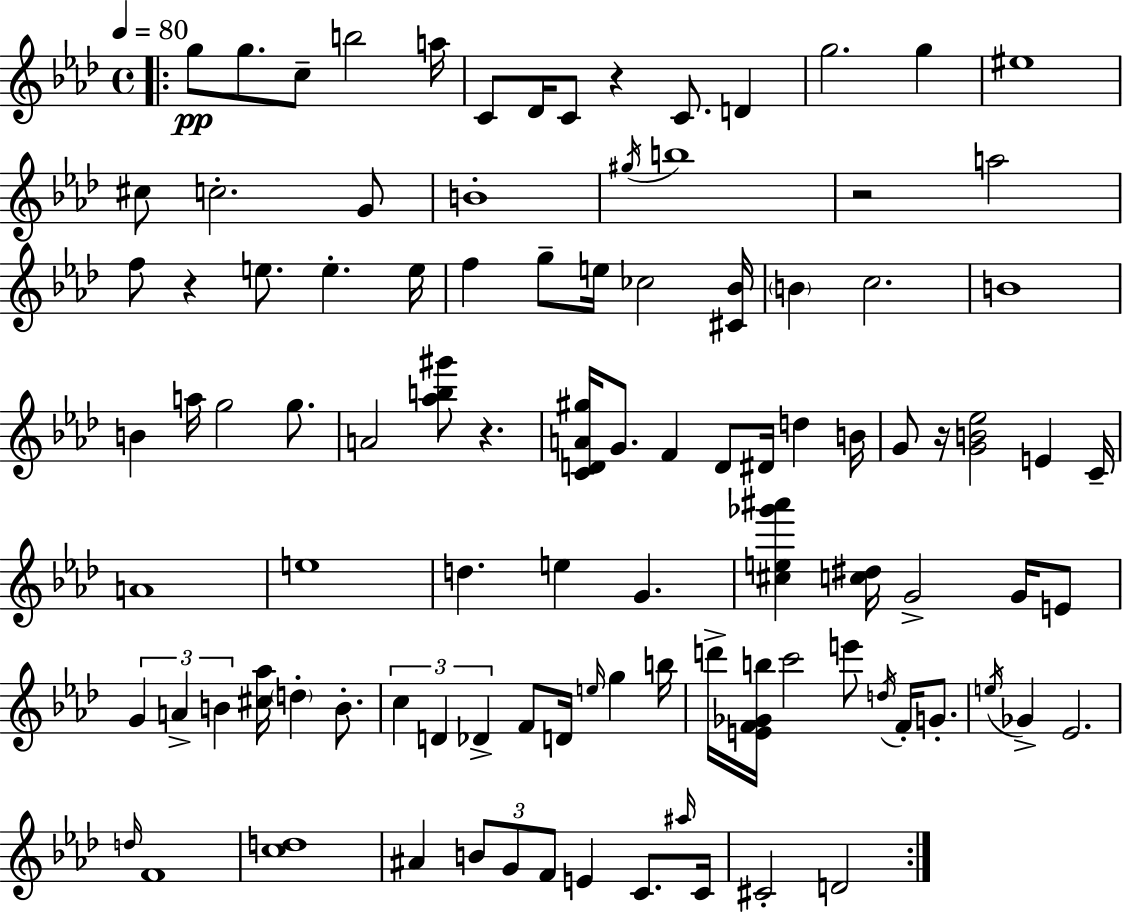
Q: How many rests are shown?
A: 5